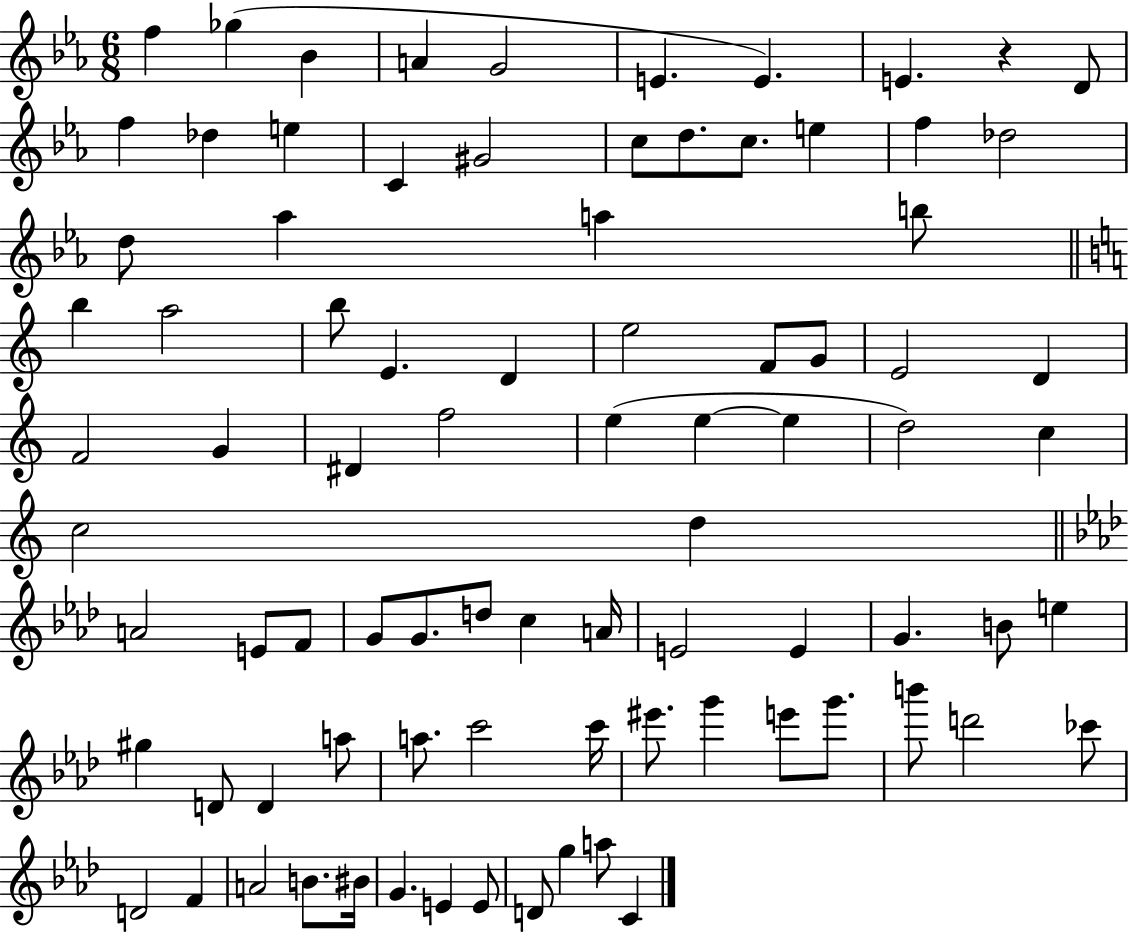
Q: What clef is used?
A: treble